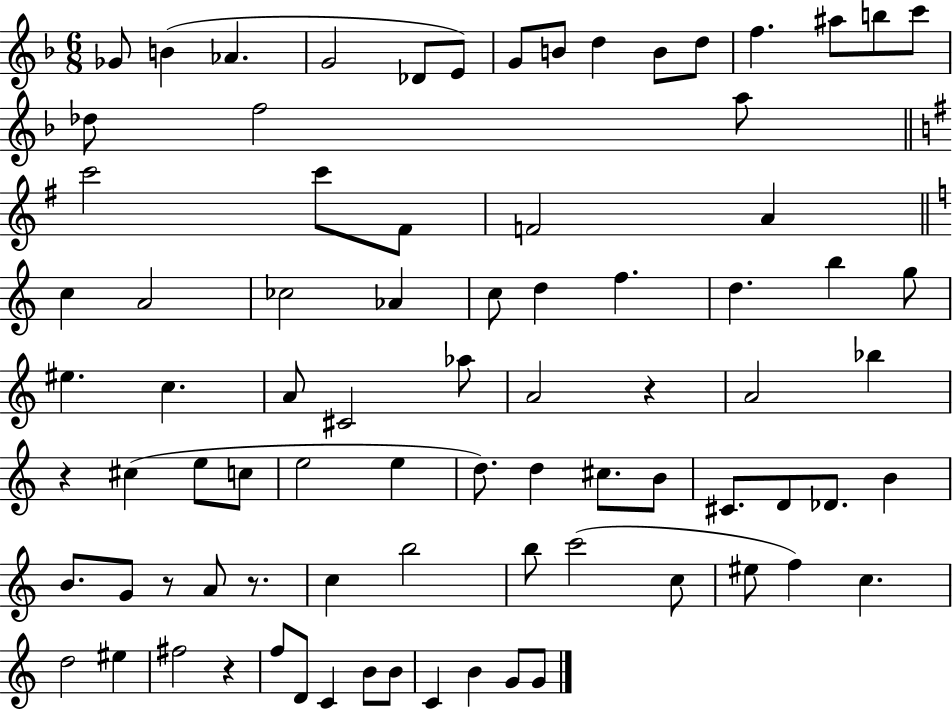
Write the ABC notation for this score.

X:1
T:
M:6/8
L:1/8
K:F
_G (=B2 _A3 | G4 _D E) | G =B d2 =B d | f3 ^a =b c' |
_d f4 a ||
K:G
c'4 c' F | =F4 A2 ||
K:C
c2 A4 | _c4 _A2 | c d2 f3 | d3 b2 g |
^e3 c3 | A ^C4 _a | A4 z2 | A4 _b2 |
z2 (^c2 e =c | e4 e2 | d3/2) d2 ^c3/2 B | ^C3/2 D _D3/2 B2 |
B3/2 G z A z3/2 | c2 b4 | b (c'4 c | ^e f2) c3 |
d4 ^e2 | ^f4 z2 | f D C2 B B | C2 B2 G G |]